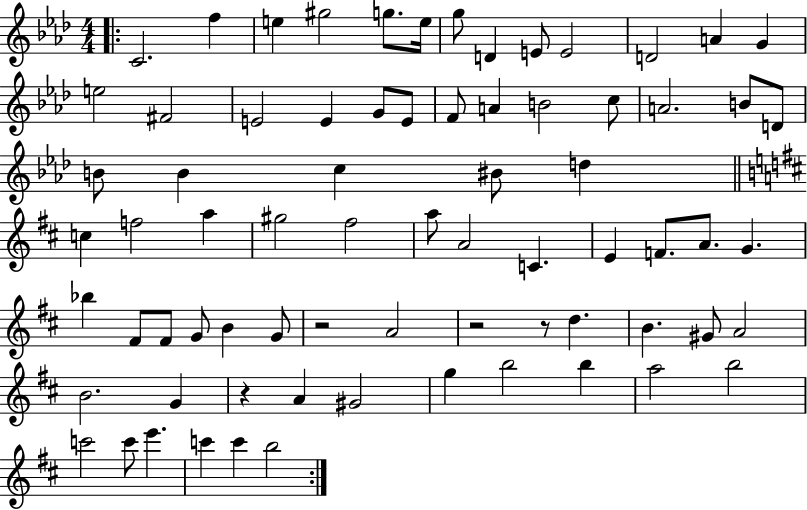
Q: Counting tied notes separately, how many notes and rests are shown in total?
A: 73